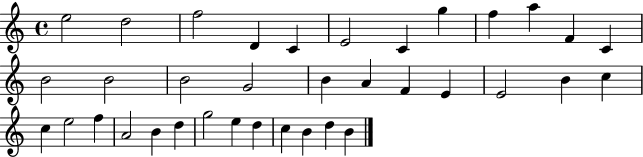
X:1
T:
M:C
L:1/8
K:C
e4 d4 | f4 D2 C2 | E4 C2 g2 | f2 a2 F2 C2 |
B4 B4 | B4 G4 | B2 A2 F2 E2 | E4 B2 c2 |
c2 e4 f2 | A4 B2 d2 | g4 e2 d2 | c2 B2 d2 B2 |]